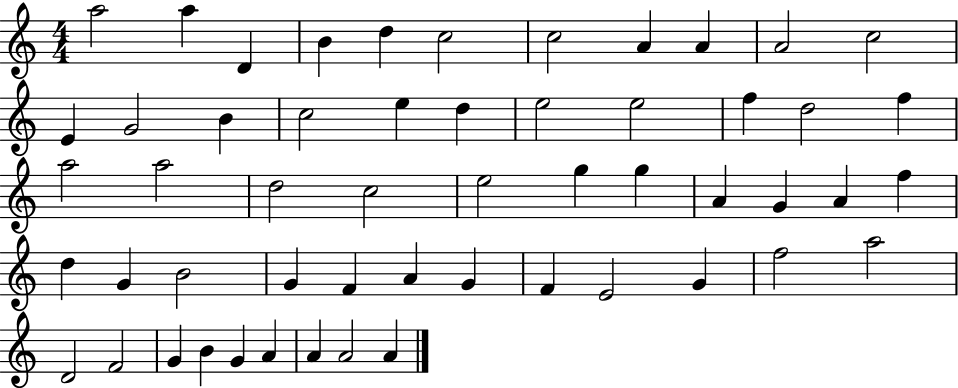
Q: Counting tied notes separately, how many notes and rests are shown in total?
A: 54